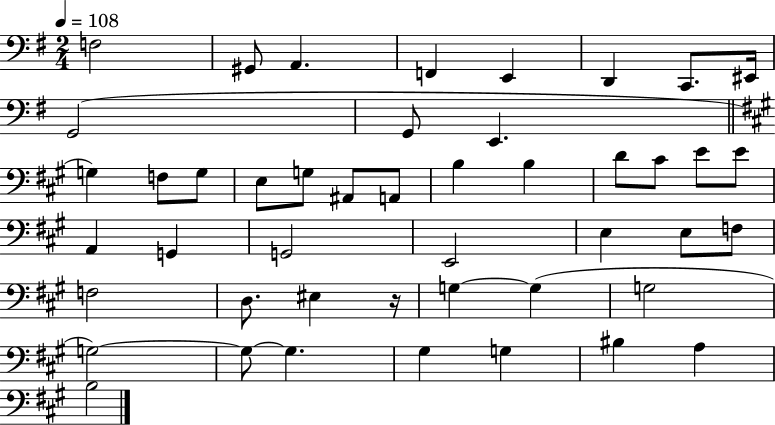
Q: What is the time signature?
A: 2/4